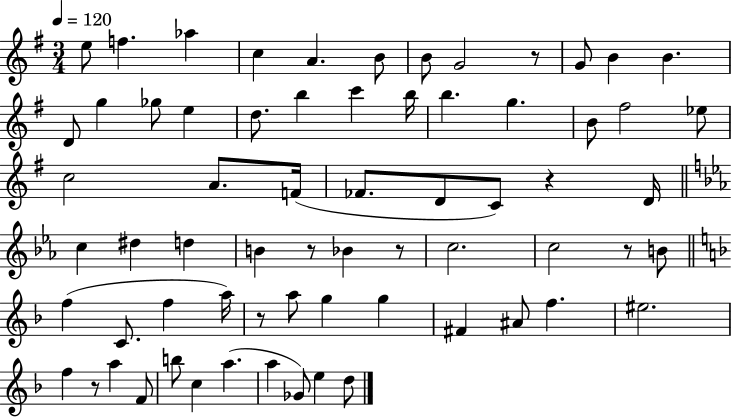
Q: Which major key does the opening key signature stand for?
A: G major